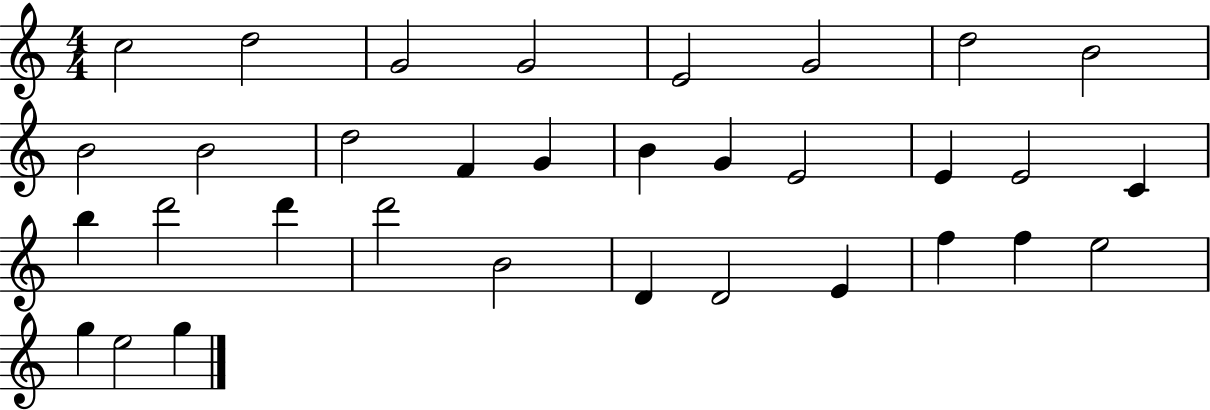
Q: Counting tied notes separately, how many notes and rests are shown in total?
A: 33